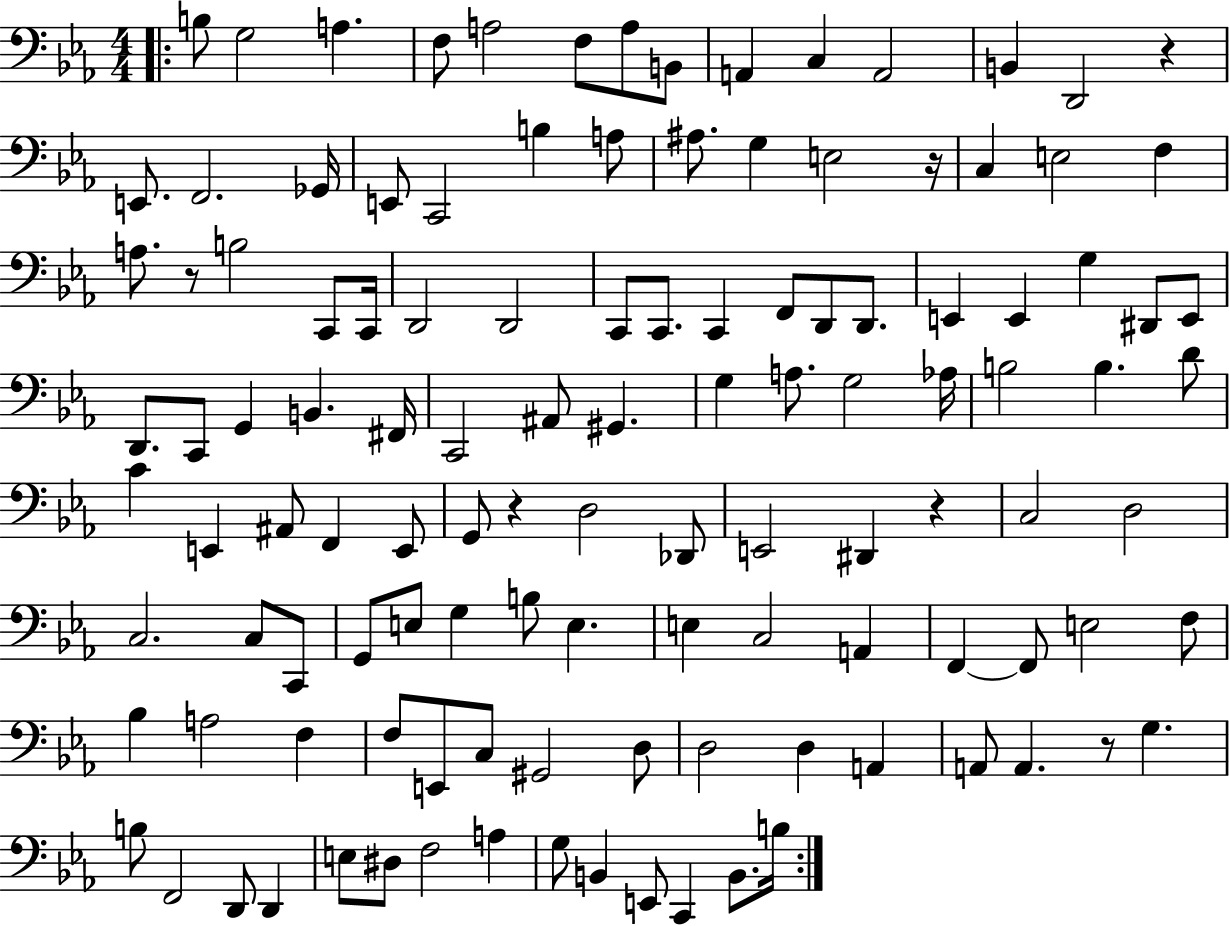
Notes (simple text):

B3/e G3/h A3/q. F3/e A3/h F3/e A3/e B2/e A2/q C3/q A2/h B2/q D2/h R/q E2/e. F2/h. Gb2/s E2/e C2/h B3/q A3/e A#3/e. G3/q E3/h R/s C3/q E3/h F3/q A3/e. R/e B3/h C2/e C2/s D2/h D2/h C2/e C2/e. C2/q F2/e D2/e D2/e. E2/q E2/q G3/q D#2/e E2/e D2/e. C2/e G2/q B2/q. F#2/s C2/h A#2/e G#2/q. G3/q A3/e. G3/h Ab3/s B3/h B3/q. D4/e C4/q E2/q A#2/e F2/q E2/e G2/e R/q D3/h Db2/e E2/h D#2/q R/q C3/h D3/h C3/h. C3/e C2/e G2/e E3/e G3/q B3/e E3/q. E3/q C3/h A2/q F2/q F2/e E3/h F3/e Bb3/q A3/h F3/q F3/e E2/e C3/e G#2/h D3/e D3/h D3/q A2/q A2/e A2/q. R/e G3/q. B3/e F2/h D2/e D2/q E3/e D#3/e F3/h A3/q G3/e B2/q E2/e C2/q B2/e. B3/s